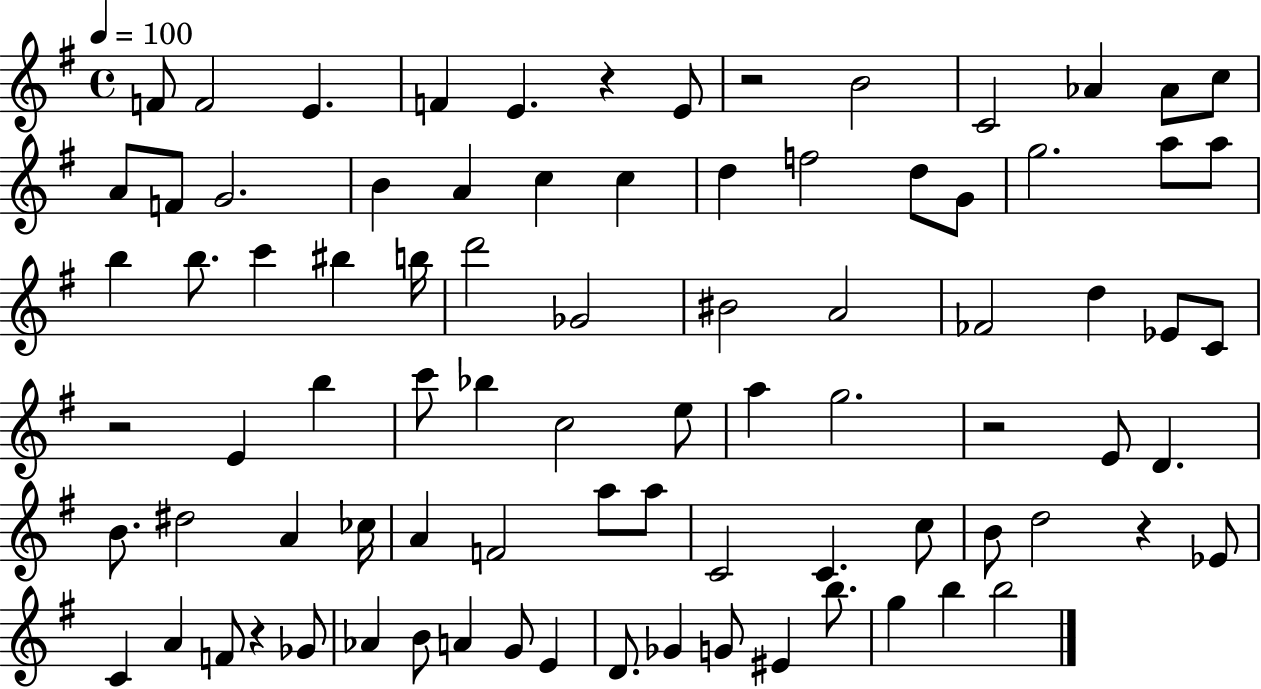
F4/e F4/h E4/q. F4/q E4/q. R/q E4/e R/h B4/h C4/h Ab4/q Ab4/e C5/e A4/e F4/e G4/h. B4/q A4/q C5/q C5/q D5/q F5/h D5/e G4/e G5/h. A5/e A5/e B5/q B5/e. C6/q B#5/q B5/s D6/h Gb4/h B#4/h A4/h Fb4/h D5/q Eb4/e C4/e R/h E4/q B5/q C6/e Bb5/q C5/h E5/e A5/q G5/h. R/h E4/e D4/q. B4/e. D#5/h A4/q Cb5/s A4/q F4/h A5/e A5/e C4/h C4/q. C5/e B4/e D5/h R/q Eb4/e C4/q A4/q F4/e R/q Gb4/e Ab4/q B4/e A4/q G4/e E4/q D4/e. Gb4/q G4/e E#4/q B5/e. G5/q B5/q B5/h